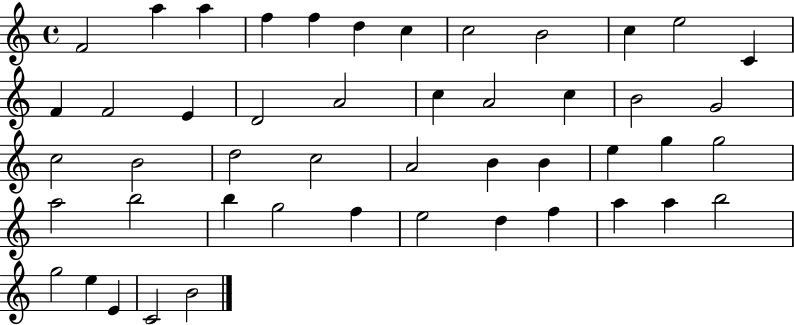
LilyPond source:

{
  \clef treble
  \time 4/4
  \defaultTimeSignature
  \key c \major
  f'2 a''4 a''4 | f''4 f''4 d''4 c''4 | c''2 b'2 | c''4 e''2 c'4 | \break f'4 f'2 e'4 | d'2 a'2 | c''4 a'2 c''4 | b'2 g'2 | \break c''2 b'2 | d''2 c''2 | a'2 b'4 b'4 | e''4 g''4 g''2 | \break a''2 b''2 | b''4 g''2 f''4 | e''2 d''4 f''4 | a''4 a''4 b''2 | \break g''2 e''4 e'4 | c'2 b'2 | \bar "|."
}